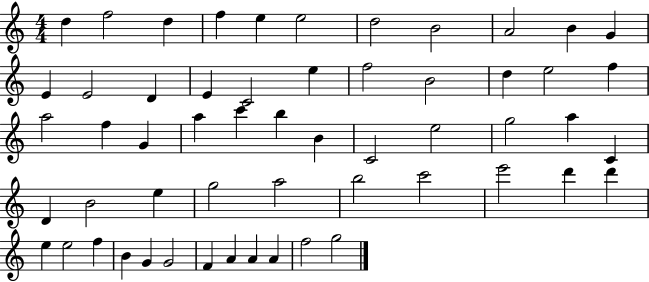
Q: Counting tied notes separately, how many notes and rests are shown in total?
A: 56